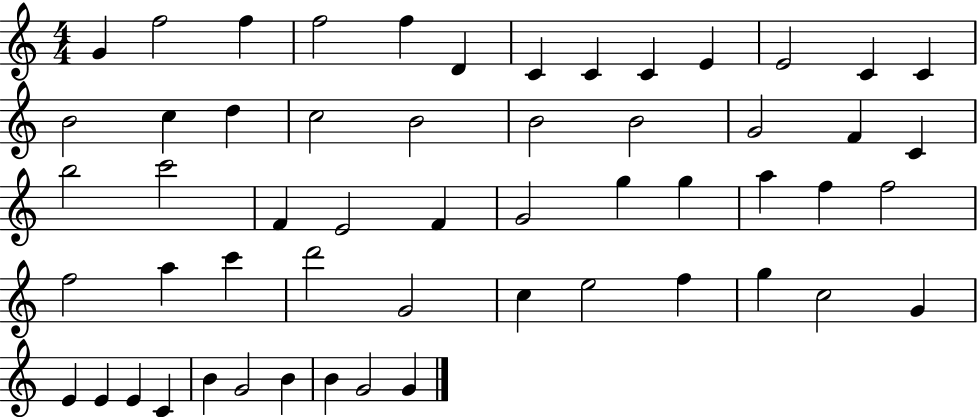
{
  \clef treble
  \numericTimeSignature
  \time 4/4
  \key c \major
  g'4 f''2 f''4 | f''2 f''4 d'4 | c'4 c'4 c'4 e'4 | e'2 c'4 c'4 | \break b'2 c''4 d''4 | c''2 b'2 | b'2 b'2 | g'2 f'4 c'4 | \break b''2 c'''2 | f'4 e'2 f'4 | g'2 g''4 g''4 | a''4 f''4 f''2 | \break f''2 a''4 c'''4 | d'''2 g'2 | c''4 e''2 f''4 | g''4 c''2 g'4 | \break e'4 e'4 e'4 c'4 | b'4 g'2 b'4 | b'4 g'2 g'4 | \bar "|."
}